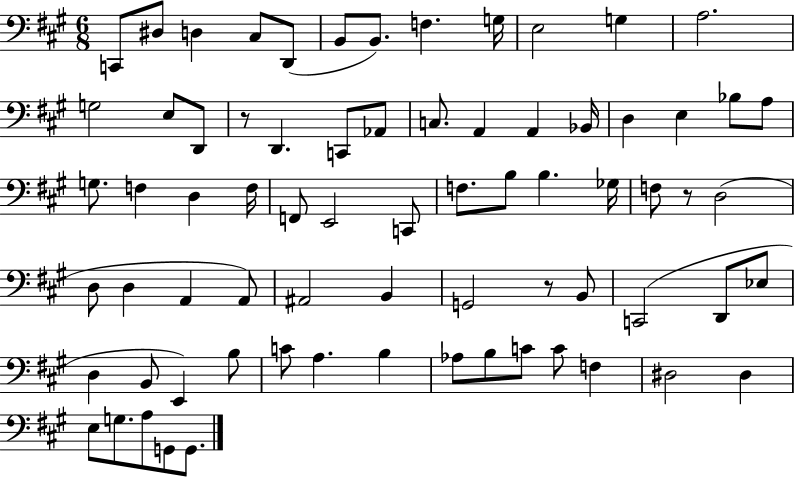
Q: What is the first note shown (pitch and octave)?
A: C2